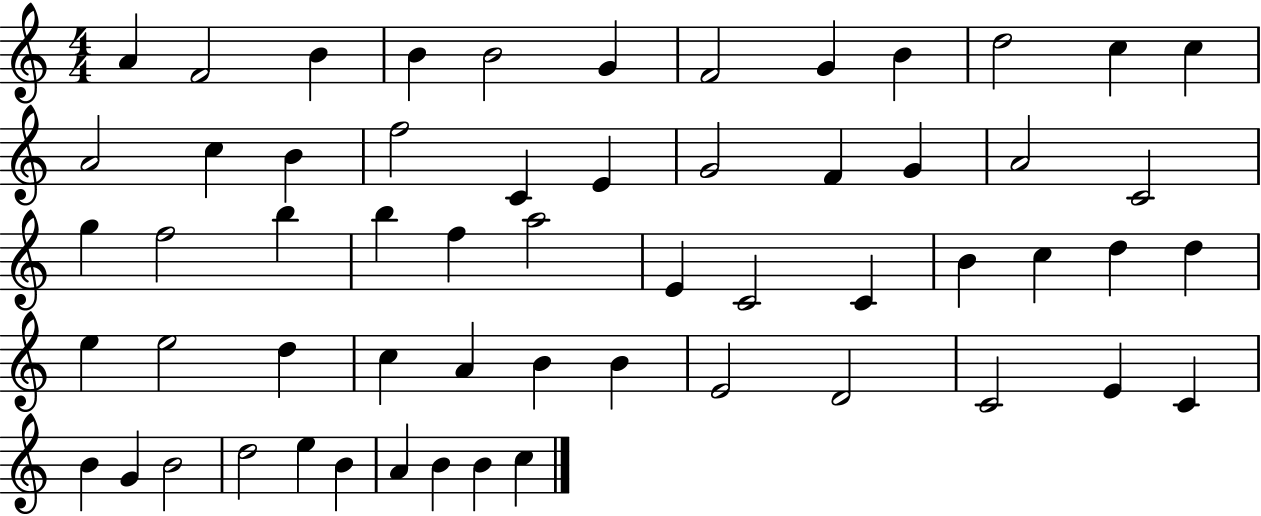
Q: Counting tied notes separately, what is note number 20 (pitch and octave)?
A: F4